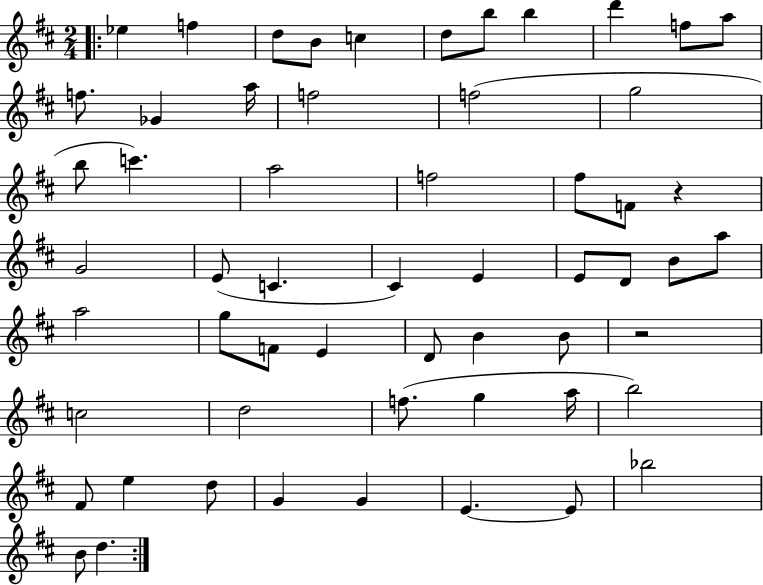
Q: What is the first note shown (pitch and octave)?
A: Eb5